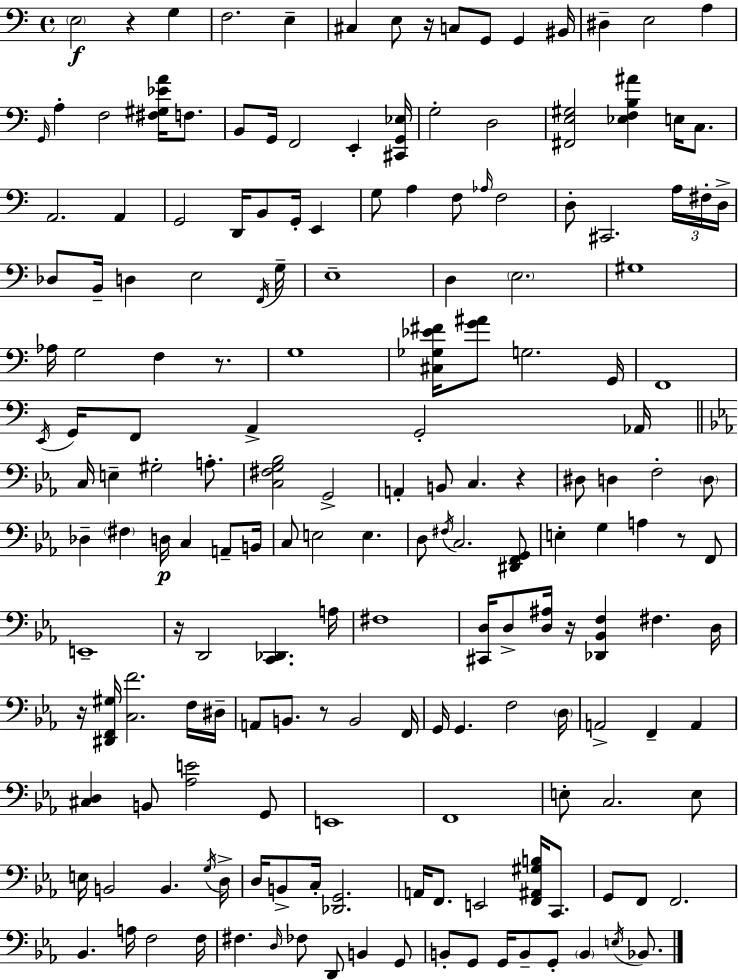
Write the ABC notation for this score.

X:1
T:
M:C
L:1/8
K:C clef=bass
!f!E,4 z2 G,2 | F,6 !tenuto!E,2 | ^C,2 E, z/2 =C, G,, G,,2 ^B,,/2 | !tenuto!^D,2 E,4 A,2 |
{G,,/2} .A,2 F,4 [^F,^G,_EA]/2 =F,3/2 | B,, G,,/2 F,,4 .E,,2 [^C,,G,,_E,]/2 | .G,4 D,4 | [^F,,E,^G,]4 [_E,=F,B,^A]2 =E,/2 C,3/2 |
A,,6 A,,2 | G,,4 D,,/2 B,, .G,,/2 E,,2 | G, A,2 F, {_A,/2} F,4 | .D, ^C,,6 (3A,/2 .^F,/2 !accent!D,/2 |
_D, !tenuto!B,,/2 =D,2 E,4 {/F,,/2} !tenuto!G,/2 | !tenuto!E,8 | D,2 E,6 | ^G,8 |
_A,/2 G,4 F,2 z3/2 | G,8 | [^C,_G,_E^F]/2 [=G^A] =G,6 =G,,/2 | F,,8 |
{/E,,/2} G,,/2 F,, !accent!A,,2 .G,,4 _A,,/2 ||
K:Eb clef=bass
C,/2 !tenuto!=E,2 .^G,4 .=A,3/2 | [C,^F,G,B,]4 !accent!G,,4 | .=A,,2 =B,, C,3 z2 | ^D, =D,2 .F,4 =D, |
!tenuto!_D,2 ^F,2 !p!=D,/2 C,2 !tenuto!=A,, =B,,/2 | C, =E,4 =E,3 | D, {/^F,/2} C,6 [^D,,=F,,G,,] | .=E,2 G,2 =A,2 z F,, |
!tenuto!=E,,8 | z/2 D,,4 [C,,_D,,]3 =A,/2 | ^F,8 | [^C,,D,]/2 !accent!D, [D,^A,]/2 z/2 [_D,,B,,F,]2 ^F,3 =D,/2 |
z/2 [^D,,F,,^G,]/2 [C,F]6 F,/2 !tenuto!^D,/2 | =A,, =B,,3/2 z =B,,4 F,,/2 | G,,/2 G,,3 F,4 D,/2 | !accent!=A,,4 !tenuto!F,,2 =A,,2 |
[^C,D,]2 =B,, [A,=E]4 G,, | =E,,8 | F,,8 | .=E, C,6 =E, |
=E,/2 =B,,4 =B,,3 {/G,/2} !accent!D,/2 | D,/2 !accent!=B,, .C,/2 [_D,,G,,]6 | =A,,/2 F,,3/2 =E,,4 [F,,^A,,^G,=B,]/2 C,,3/2 | G,, F,, F,,6 |
B,,3 =A,/2 F,4 F,/2 | ^F,3 {D,/2} _F, D,, =B,,2 G,, | .=B,, G,, G,,/2 !tenuto!=B,, .G,, =B,,2 {/=E,/2} _B,,3/2 |]